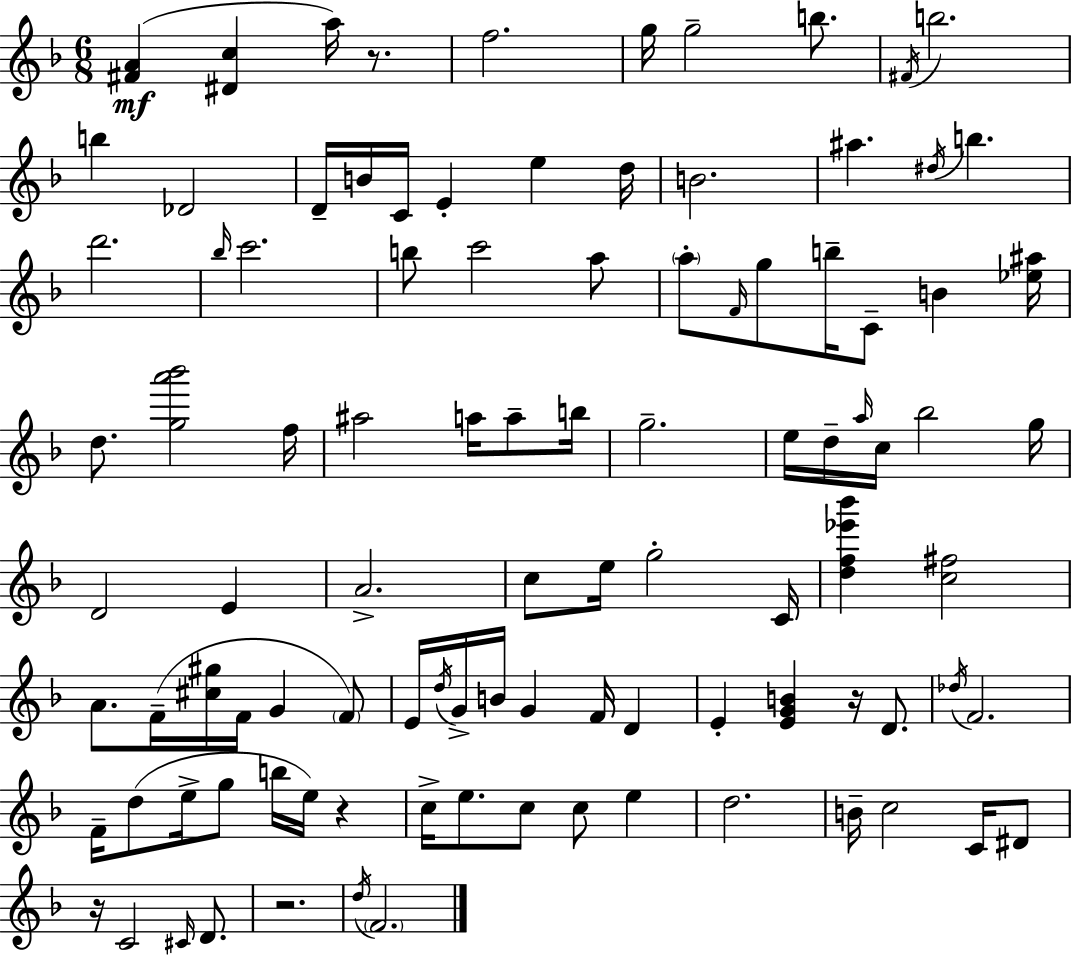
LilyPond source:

{
  \clef treble
  \numericTimeSignature
  \time 6/8
  \key f \major
  <fis' a'>4(\mf <dis' c''>4 a''16) r8. | f''2. | g''16 g''2-- b''8. | \acciaccatura { fis'16 } b''2. | \break b''4 des'2 | d'16-- b'16 c'16 e'4-. e''4 d''16 | b'2. | ais''4. \acciaccatura { dis''16 } b''4. | \break d'''2. | \grace { bes''16 } c'''2. | b''8 c'''2 a''8 | \parenthesize a''8-. \grace { f'16 } g''8 b''16-- c'8-- b'4 <ees'' ais''>16 | \break d''8. <g'' a''' bes'''>2 f''16 | ais''2 a''16 a''8-- b''16 | g''2.-- | e''16 d''16-- \grace { a''16 } c''16 bes''2 g''16 | \break d'2 e'4 | a'2.-> | c''8 e''16 g''2-. c'16 | <d'' f'' ees''' bes'''>4 <c'' fis''>2 | \break a'8. f'16--( <cis'' gis''>16 f'16 g'4 \parenthesize f'8) | e'16 \acciaccatura { d''16 } g'16-> b'16 g'4 f'16 d'4 | e'4-. <e' g' b'>4 r16 d'8. | \acciaccatura { des''16 } f'2. | \break f'16-- d''8( e''16-> g''8 b''16 e''16) r4 | c''16-> e''8. c''8 c''8 e''4 | d''2. | b'16-- c''2 c'16 dis'8 | \break r16 c'2 \grace { cis'16 } d'8. | r2. | \acciaccatura { d''16 } \parenthesize f'2. | \bar "|."
}